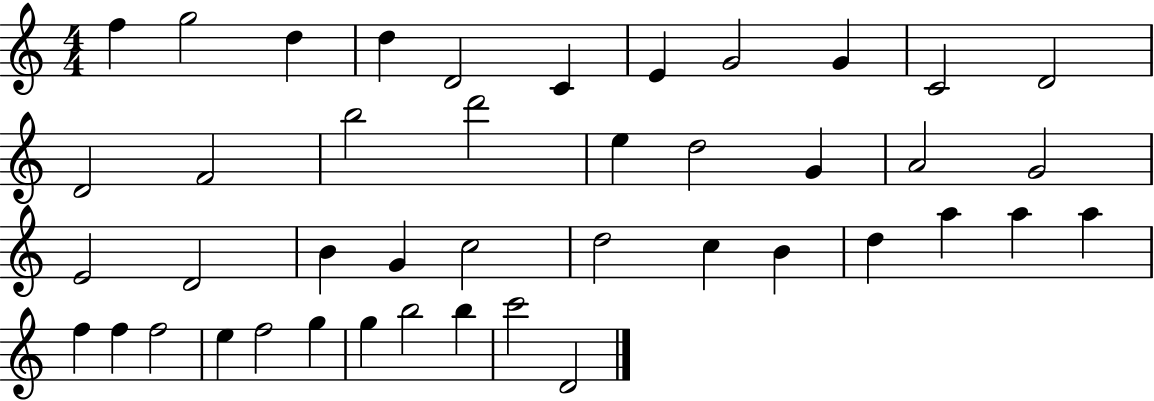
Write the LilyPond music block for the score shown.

{
  \clef treble
  \numericTimeSignature
  \time 4/4
  \key c \major
  f''4 g''2 d''4 | d''4 d'2 c'4 | e'4 g'2 g'4 | c'2 d'2 | \break d'2 f'2 | b''2 d'''2 | e''4 d''2 g'4 | a'2 g'2 | \break e'2 d'2 | b'4 g'4 c''2 | d''2 c''4 b'4 | d''4 a''4 a''4 a''4 | \break f''4 f''4 f''2 | e''4 f''2 g''4 | g''4 b''2 b''4 | c'''2 d'2 | \break \bar "|."
}